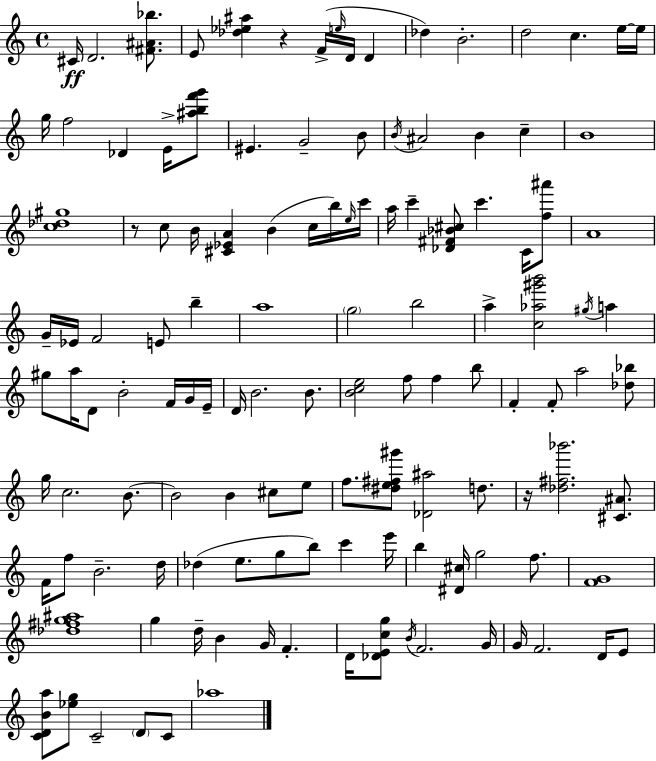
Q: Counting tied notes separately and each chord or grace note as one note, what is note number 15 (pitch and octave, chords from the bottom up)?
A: E5